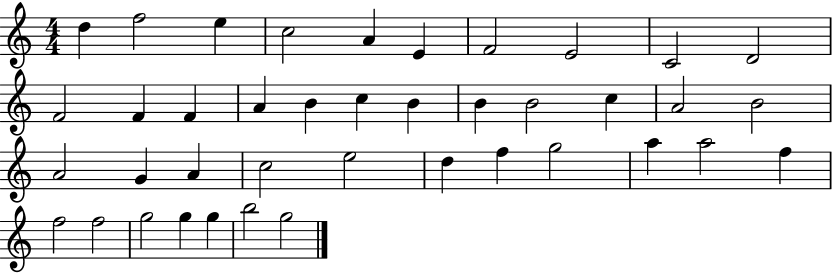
{
  \clef treble
  \numericTimeSignature
  \time 4/4
  \key c \major
  d''4 f''2 e''4 | c''2 a'4 e'4 | f'2 e'2 | c'2 d'2 | \break f'2 f'4 f'4 | a'4 b'4 c''4 b'4 | b'4 b'2 c''4 | a'2 b'2 | \break a'2 g'4 a'4 | c''2 e''2 | d''4 f''4 g''2 | a''4 a''2 f''4 | \break f''2 f''2 | g''2 g''4 g''4 | b''2 g''2 | \bar "|."
}